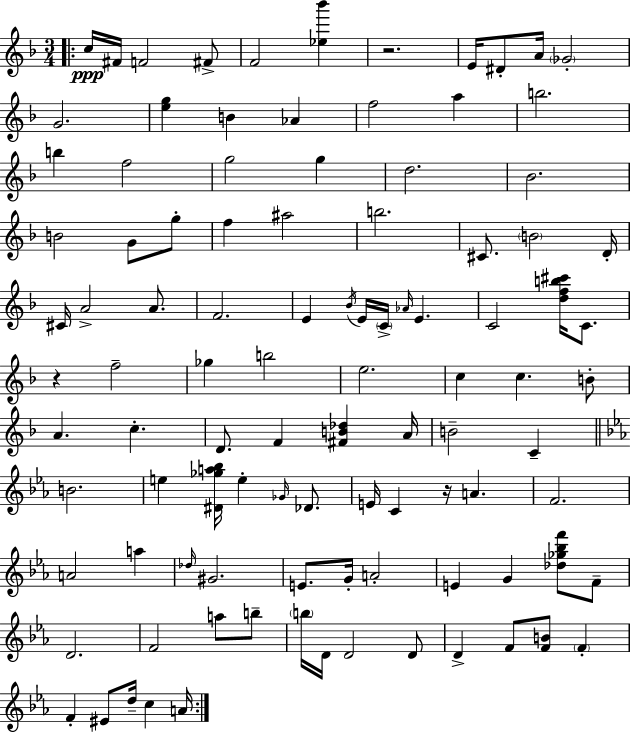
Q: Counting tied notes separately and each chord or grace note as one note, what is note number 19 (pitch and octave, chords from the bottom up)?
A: F5